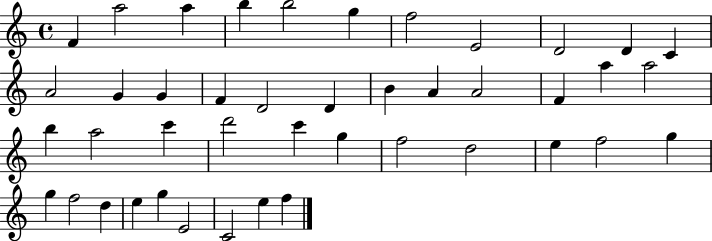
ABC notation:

X:1
T:
M:C
L:1/8
K:C
F2 a4 a2 | b2 b4 g2 | f4 E4 | D4 D2 C2 |
A4 G2 G2 | F2 D4 D2 | B2 A2 A4 | F2 a2 a4 |
b2 a4 c'2 | d'4 c'2 g2 | f4 d4 | e2 f4 g2 |
g2 f4 d2 | e2 g2 E4 | C4 e2 f2 |]